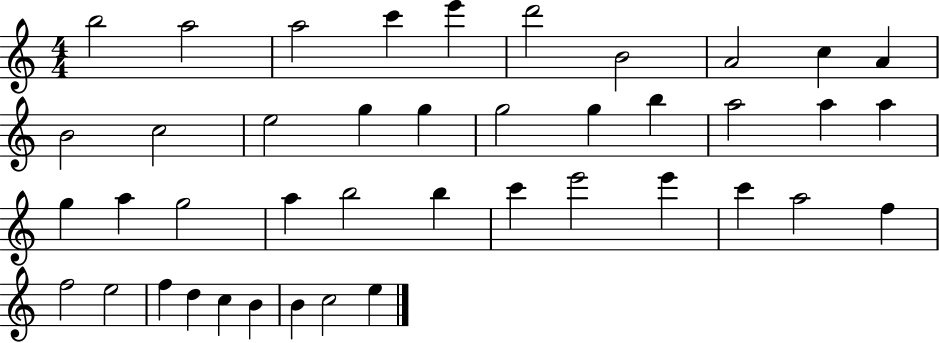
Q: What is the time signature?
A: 4/4